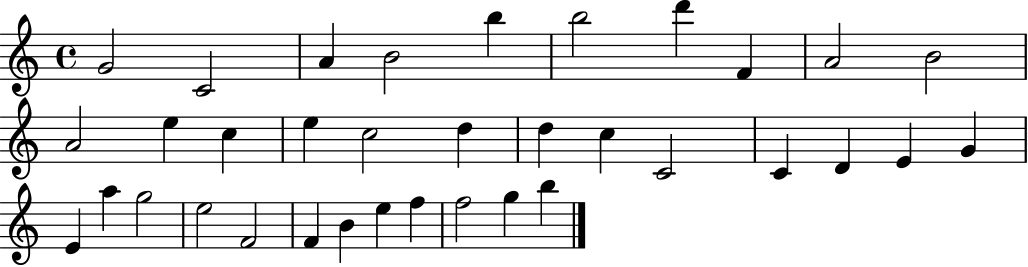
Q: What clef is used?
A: treble